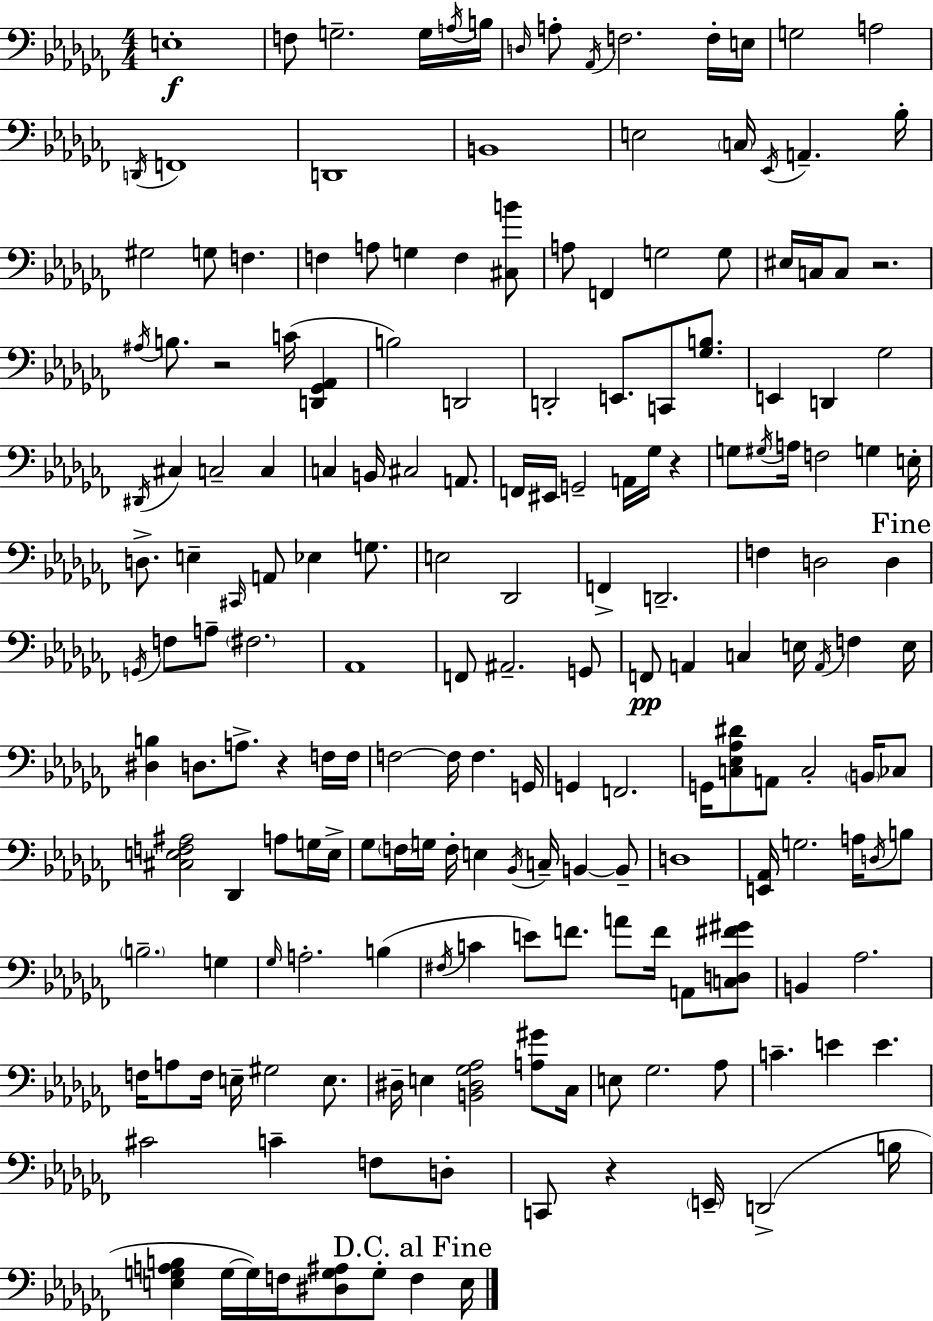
E3/w F3/e G3/h. G3/s {A3/s} B3/s {D3/s} A3/e {Ab2/s} F3/h. F3/s E3/s G3/h A3/h {D2/s} F2/w D2/w B2/w E3/h C3/s {Eb2/s} A2/q. Bb3/s G#3/h G3/e F3/q. F3/q A3/e G3/q F3/q [C#3,B4]/e A3/e F2/q G3/h G3/e E#3/s C3/s C3/e R/h. {A#3/s} B3/e. R/h C4/s [D2,Gb2,Ab2]/q B3/h D2/h D2/h E2/e. C2/e [Gb3,B3]/e. E2/q D2/q Gb3/h {D#2/s} C#3/q C3/h C3/q C3/q B2/s C#3/h A2/e. F2/s E#2/s G2/h A2/s Gb3/s R/q G3/e {G#3/s} A3/s F3/h G3/q E3/s D3/e. E3/q {C#2/s} A2/e Eb3/q G3/e. E3/h Db2/h F2/q D2/h. F3/q D3/h D3/q {G2/s} F3/e A3/e F#3/h. Ab2/w F2/e A#2/h. G2/e F2/e A2/q C3/q E3/s {A2/s} F3/q E3/s [D#3,B3]/q D3/e. A3/e. R/q F3/s F3/s F3/h F3/s F3/q. G2/s G2/q F2/h. G2/s [C3,Eb3,Ab3,D#4]/e A2/e C3/h B2/s Cb3/e [C#3,E3,F3,A#3]/h Db2/q A3/e G3/s E3/s Gb3/e F3/s G3/s F3/s E3/q {Bb2/s} C3/s B2/q B2/e D3/w [E2,Ab2]/s G3/h. A3/s {D3/s} B3/e B3/h. G3/q {Gb3/s} A3/h. B3/q {F#3/s} C4/q E4/e F4/e. A4/e F4/s A2/e [C3,D3,F#4,G#4]/e B2/q Ab3/h. F3/s A3/e F3/s E3/s G#3/h E3/e. D#3/s E3/q [B2,D#3,Gb3,Ab3]/h [A3,G#4]/e Cb3/s E3/e Gb3/h. Ab3/e C4/q. E4/q E4/q. C#4/h C4/q F3/e D3/e C2/e R/q E2/s D2/h B3/s [E3,G3,A3,B3]/q G3/s G3/s F3/s [D#3,G3,A#3]/e G3/e F3/q E3/s